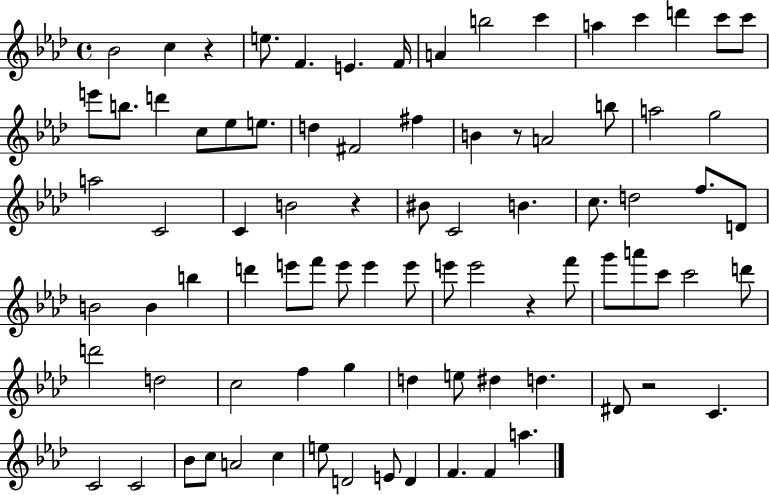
{
  \clef treble
  \time 4/4
  \defaultTimeSignature
  \key aes \major
  bes'2 c''4 r4 | e''8. f'4. e'4. f'16 | a'4 b''2 c'''4 | a''4 c'''4 d'''4 c'''8 c'''8 | \break e'''8 b''8. d'''4 c''8 ees''8 e''8. | d''4 fis'2 fis''4 | b'4 r8 a'2 b''8 | a''2 g''2 | \break a''2 c'2 | c'4 b'2 r4 | bis'8 c'2 b'4. | c''8. d''2 f''8. d'8 | \break b'2 b'4 b''4 | d'''4 e'''8 f'''8 e'''8 e'''4 e'''8 | e'''8 e'''2 r4 f'''8 | g'''8 a'''8 c'''8 c'''2 d'''8 | \break d'''2 d''2 | c''2 f''4 g''4 | d''4 e''8 dis''4 d''4. | dis'8 r2 c'4. | \break c'2 c'2 | bes'8 c''8 a'2 c''4 | e''8 d'2 e'8 d'4 | f'4. f'4 a''4. | \break \bar "|."
}